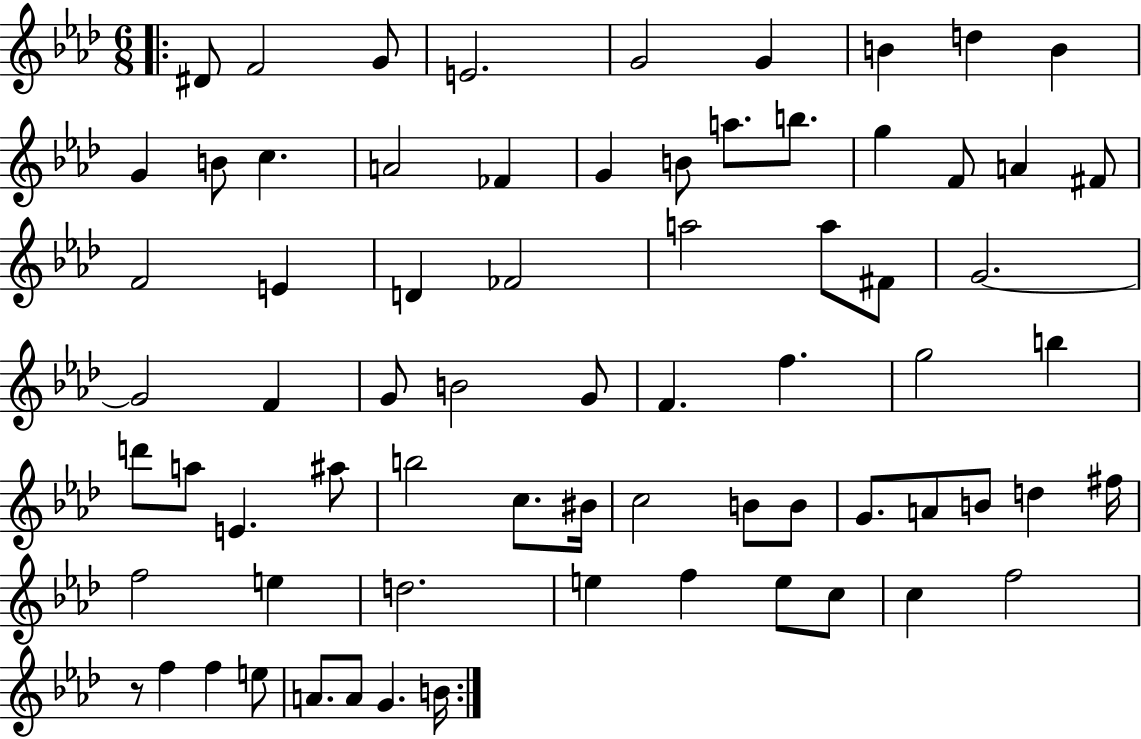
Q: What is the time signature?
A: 6/8